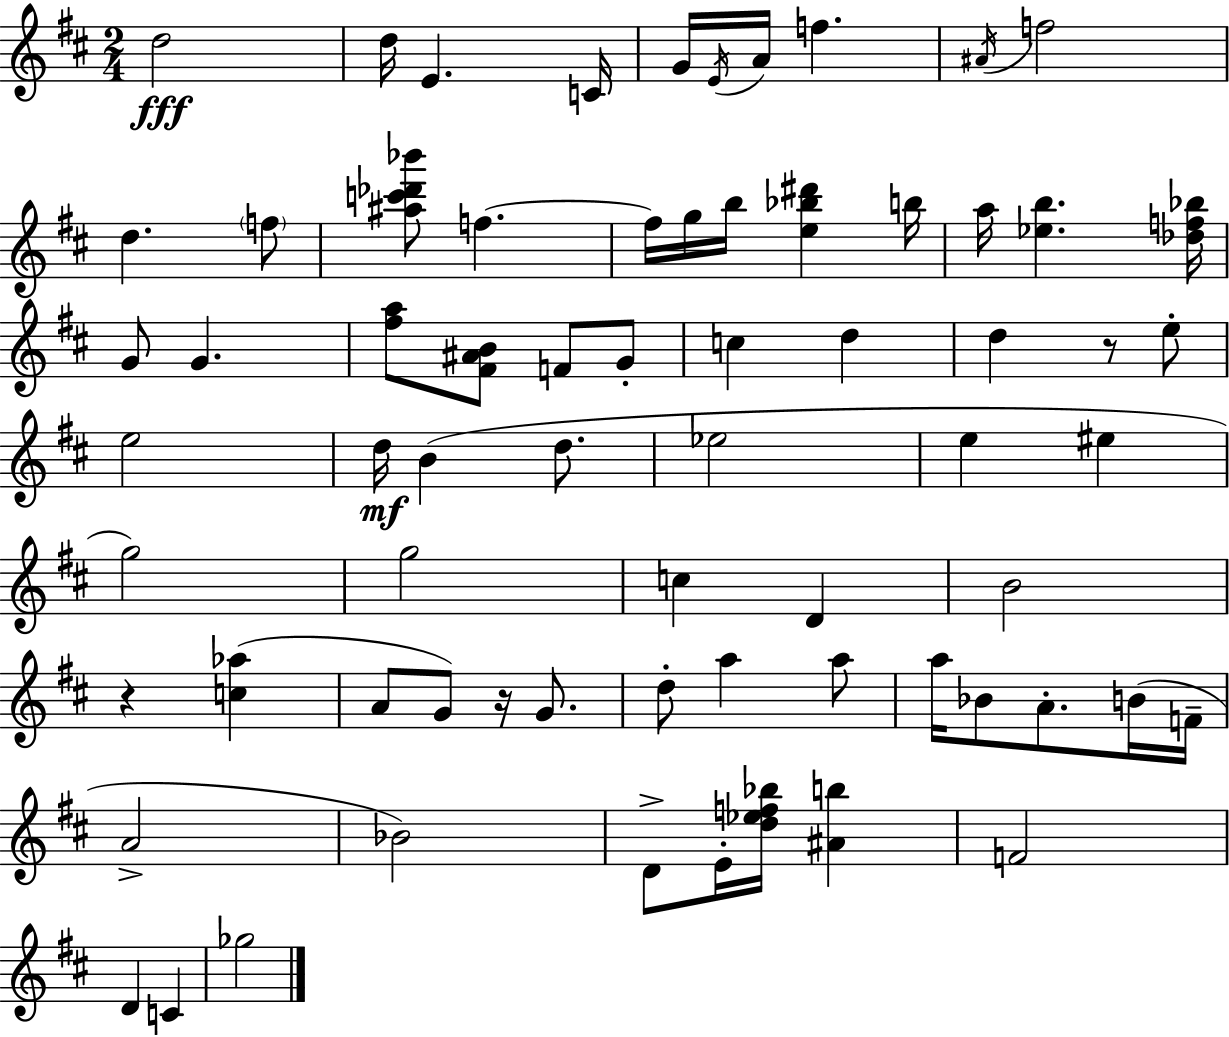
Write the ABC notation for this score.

X:1
T:
M:2/4
L:1/8
K:D
!fff!d4 | d/2 E3 =C/2 | G/2 {/E/2} A/2 =f3 | {/^A/2} =f4 |
d3 =f | [^a=c'_d'_b'] =f3- | =f/2 g/2 b/2 [e_b^d']2 =b/2 | a/2 [_eb]3 [_d=f_b]/2 |
G G3 | [fa] [F^AB] =F .G | =c2 d2 | d2 z .e |
e4 | !mf!d/2 (B2 d3/2 | _e4 | e2 ^e2 |
g4) | g4 | =c2 D2 | B4 |
z2 ([=c_a]2 | A G) z/2 G3/2 | .d a2 a | a/2 _B .A3/2 (=B/2 !tenuto!=F/2 |
!accent!A4 | _B4) | !accent!D .E/2 [d_e=f_b]/2 [^A=b]2 | =F4 |
D2 =C2 | _g4 |]